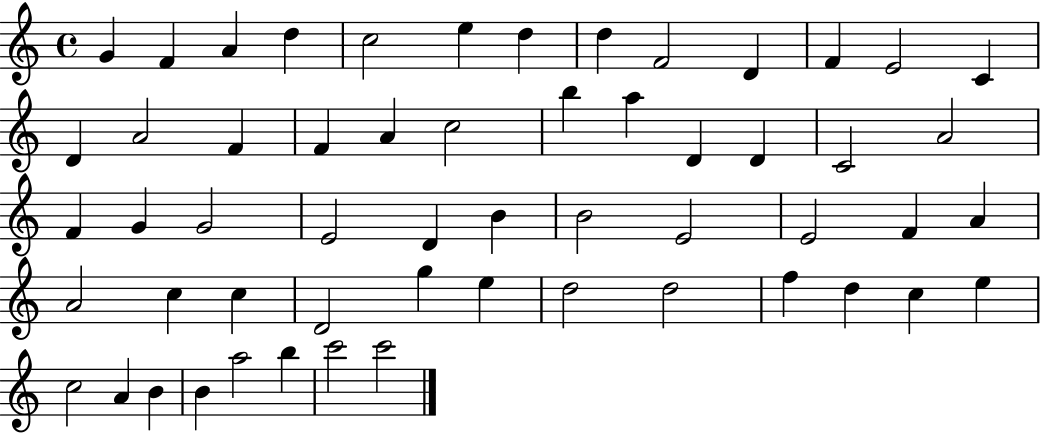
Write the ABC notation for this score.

X:1
T:
M:C
L:1/8
K:C
G2 F2 A2 d2 | c4 e2 d2 | d2 F4 D2 | F2 E4 C2 |
D2 A4 F2 | F2 A2 c4 | b2 a2 D2 D2 | C4 A4 |
F2 G2 G4 | E4 D2 B2 | B4 E4 | E4 F2 A2 |
A4 c2 c2 | D4 g2 e2 | d4 d4 | f2 d2 c2 e2 |
c4 A2 B2 | B2 a4 b2 | c'4 c'4 |]